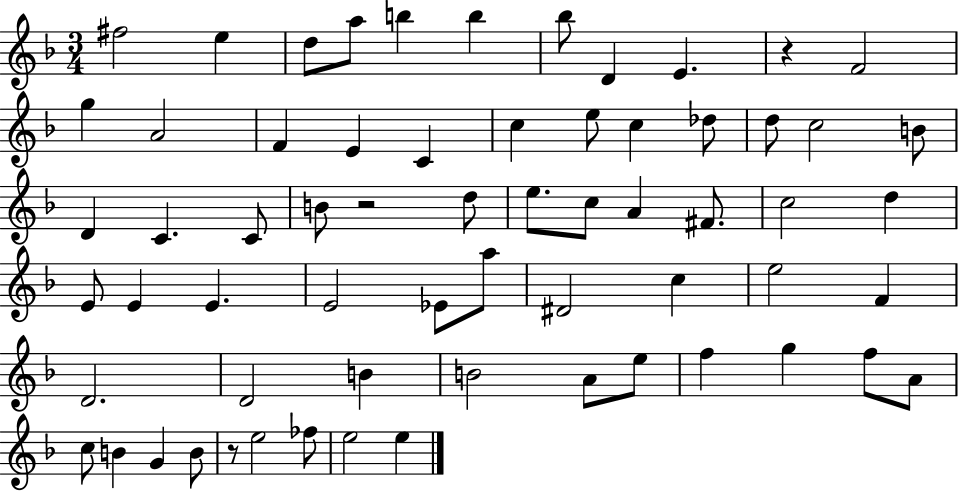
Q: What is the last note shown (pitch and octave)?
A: E5